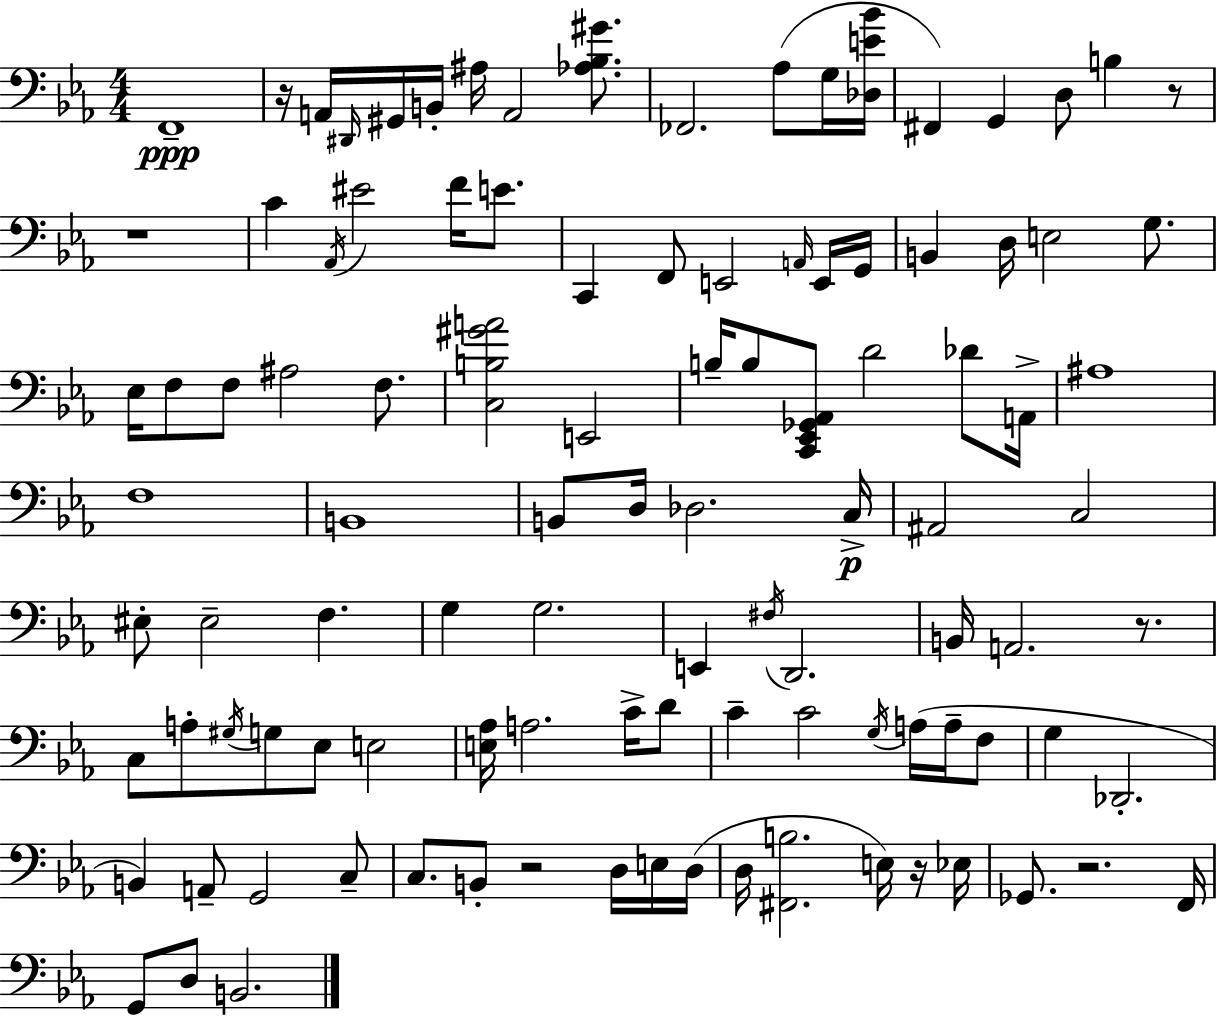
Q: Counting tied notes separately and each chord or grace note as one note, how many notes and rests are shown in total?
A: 106